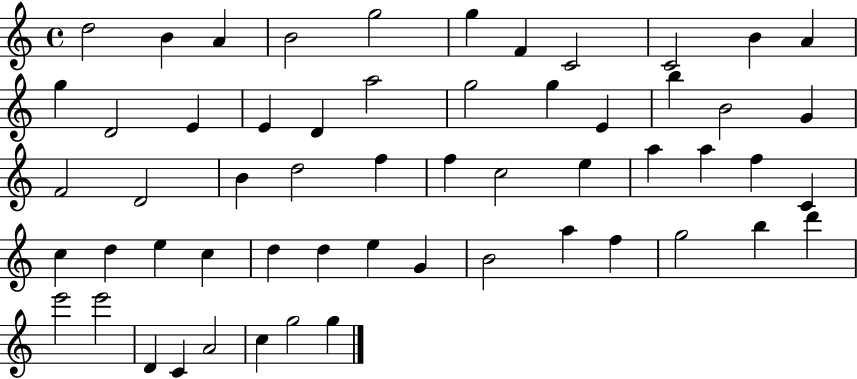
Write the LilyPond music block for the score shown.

{
  \clef treble
  \time 4/4
  \defaultTimeSignature
  \key c \major
  d''2 b'4 a'4 | b'2 g''2 | g''4 f'4 c'2 | c'2 b'4 a'4 | \break g''4 d'2 e'4 | e'4 d'4 a''2 | g''2 g''4 e'4 | b''4 b'2 g'4 | \break f'2 d'2 | b'4 d''2 f''4 | f''4 c''2 e''4 | a''4 a''4 f''4 c'4 | \break c''4 d''4 e''4 c''4 | d''4 d''4 e''4 g'4 | b'2 a''4 f''4 | g''2 b''4 d'''4 | \break e'''2 e'''2 | d'4 c'4 a'2 | c''4 g''2 g''4 | \bar "|."
}